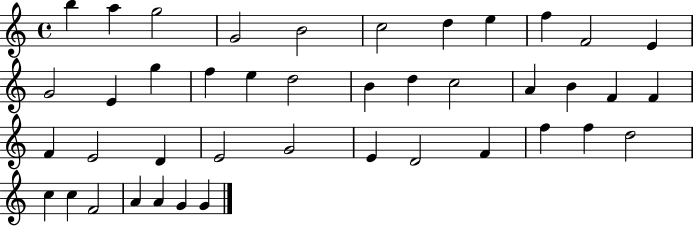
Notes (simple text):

B5/q A5/q G5/h G4/h B4/h C5/h D5/q E5/q F5/q F4/h E4/q G4/h E4/q G5/q F5/q E5/q D5/h B4/q D5/q C5/h A4/q B4/q F4/q F4/q F4/q E4/h D4/q E4/h G4/h E4/q D4/h F4/q F5/q F5/q D5/h C5/q C5/q F4/h A4/q A4/q G4/q G4/q